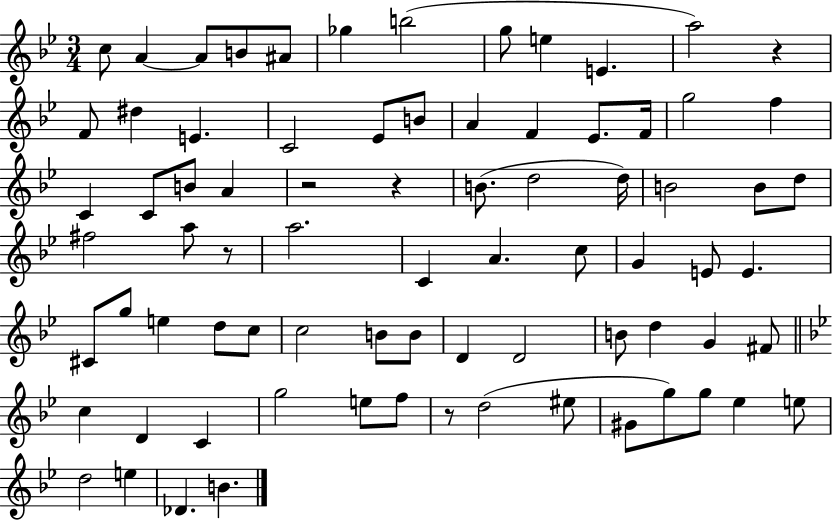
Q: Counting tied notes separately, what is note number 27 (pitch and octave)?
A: A4